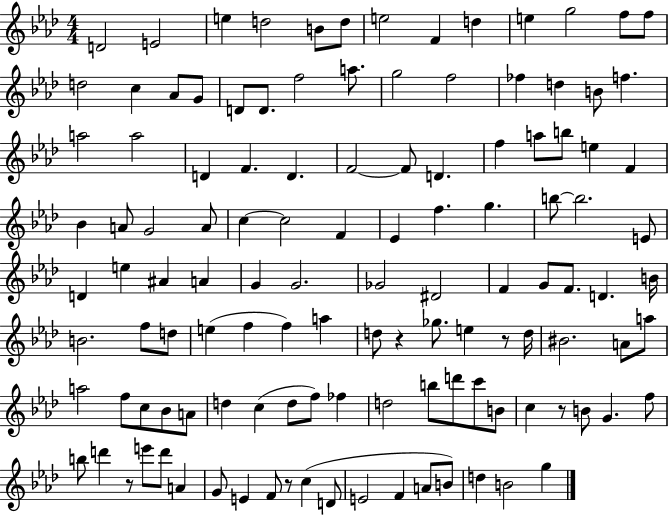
X:1
T:
M:4/4
L:1/8
K:Ab
=D4 =E4 | =e2 =d4 =B =d | =e4 F2 =d2 | =e2 g4 f f |
=d4 c2 A G | =D =D3/2 f4 =a3/2 | g4 f4 | _f2 =d2 =B =f3 |
=a4 =a4 | =D2 F3 =D3 | F4- F =D3 | f2 =a =b =e2 F2 |
B2 =A G4 =A | c2- c4 F2 | E2 f3 g3 | =b- =b6 =E |
=D2 =e2 ^A2 =A2 | G2 G6 | _G4 ^D4 | F2 G F3/2 =D3 =B/2 |
=B6 f =d | (=e2 f2 f2) =a2 | =d z2 _g3/2 =e2 z =d/2 | ^B6 =A =a |
=a4 f c B =A | =d2 (c2 =d f) _f2 | =d4 =b =d' c' =B | c2 z =B G3 f |
=b =d'2 z =e' =d' =A2 | G =E2 F z (c2 =D | =E4 F2 =A =B) | =d2 =B4 g2 |]